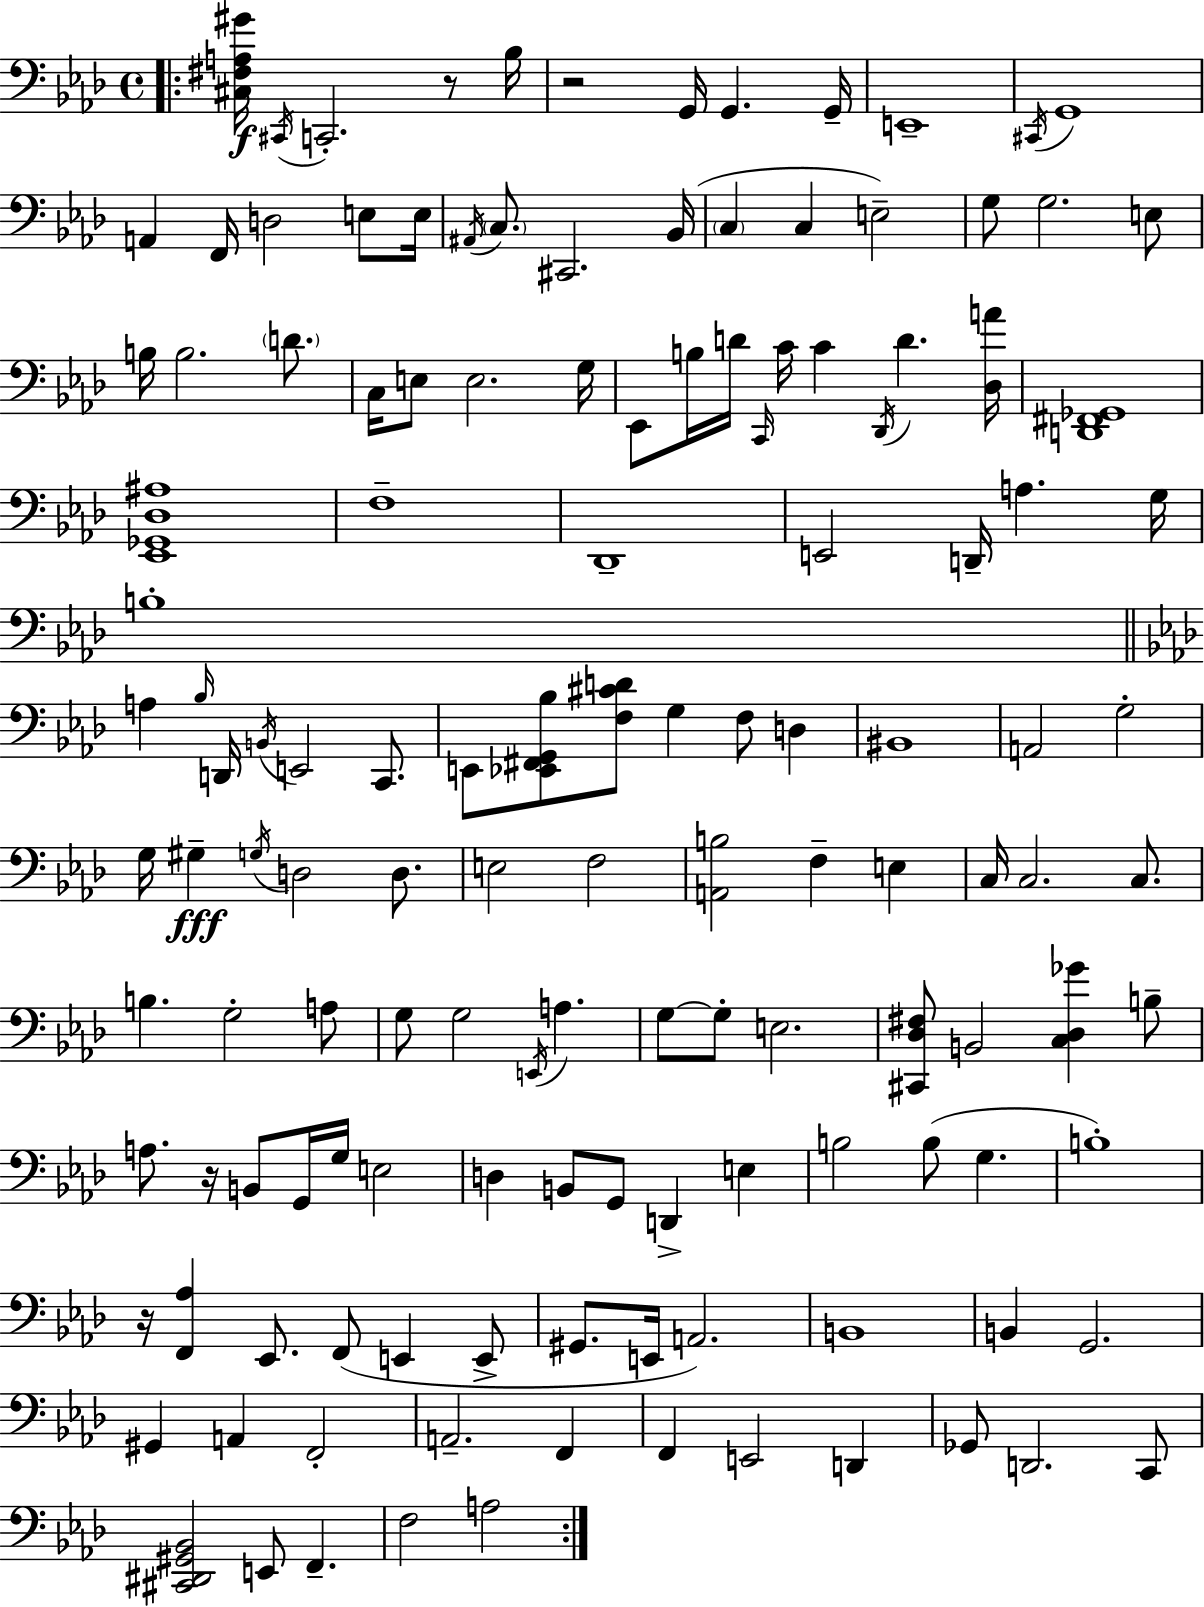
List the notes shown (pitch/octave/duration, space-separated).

[C#3,F#3,A3,G#4]/s {C#2/s} C2/h. R/e Bb3/s R/h G2/s G2/q. G2/s E2/w {C#2/s} G2/w A2/q F2/s D3/h E3/e E3/s {A#2/s} C3/e. C#2/h. Bb2/s C3/q C3/q E3/h G3/e G3/h. E3/e B3/s B3/h. D4/e. C3/s E3/e E3/h. G3/s Eb2/e B3/s D4/s {C2/s} C4/s C4/q {Db2/s} D4/q. [Db3,A4]/s [D2,F#2,Gb2]/w [Eb2,Gb2,Db3,A#3]/w F3/w Db2/w E2/h D2/s A3/q. G3/s B3/w A3/q {Bb3/s} D2/s {B2/s} E2/h C2/e. E2/e [Eb2,F#2,G2,Bb3]/e [F3,C#4,D4]/e G3/q F3/e D3/q B#2/w A2/h G3/h G3/s G#3/q {G3/s} D3/h D3/e. E3/h F3/h [A2,B3]/h F3/q E3/q C3/s C3/h. C3/e. B3/q. G3/h A3/e G3/e G3/h {E2/s} A3/q. G3/e G3/e E3/h. [C#2,Db3,F#3]/e B2/h [C3,Db3,Gb4]/q B3/e A3/e. R/s B2/e G2/s G3/s E3/h D3/q B2/e G2/e D2/q E3/q B3/h B3/e G3/q. B3/w R/s [F2,Ab3]/q Eb2/e. F2/e E2/q E2/e G#2/e. E2/s A2/h. B2/w B2/q G2/h. G#2/q A2/q F2/h A2/h. F2/q F2/q E2/h D2/q Gb2/e D2/h. C2/e [C#2,D#2,G#2,Bb2]/h E2/e F2/q. F3/h A3/h